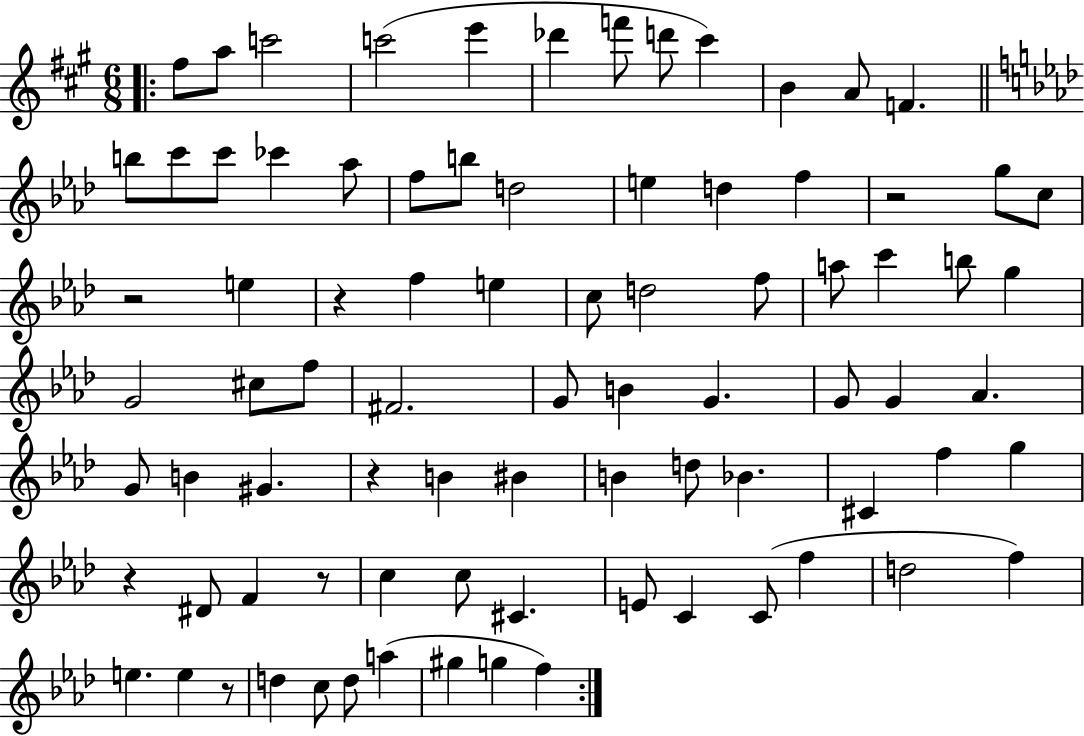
X:1
T:
M:6/8
L:1/8
K:A
|: f a =c'4 | (=c'4 e'2 | _d'2 =f' =d' c'2) | B2 A =F3 ||
K:Ab
=b c' c' _c'2 a | f =b =d4 | =e2 =d2 f2 | z4 g c |
z4 =e2 | z2 f2 =e2 | c =d4 f | =a c'2 =b g2 |
G4 ^c f | ^F6 | G =B2 G3 | G G2 A3 |
G =B2 ^G3 | z2 =B2 ^B2 | =B2 =d _B3 | ^C2 f2 g2 |
z2 ^D F2 z | c2 c ^C3 | =E C2 (C f2 | =d4 f2) |
=e3 =e2 z | =d2 c =d (=a2 | ^g2 =g2 f2) :|